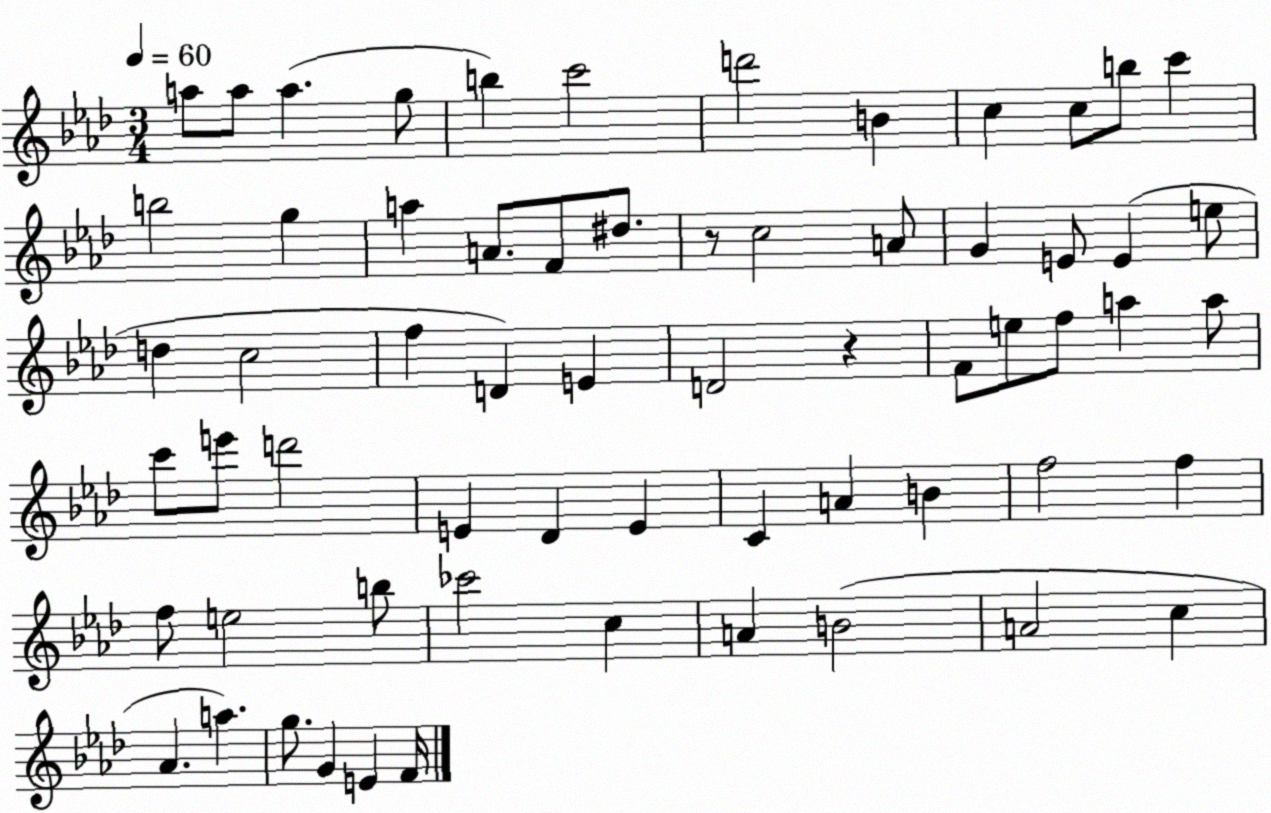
X:1
T:
M:3/4
L:1/8
Q:1/4=60
K:Ab
=a =a (=a3 g | =b2) c'4 | =d'4 =B2 | c2 c =b c'2 |
=b4 g2 | =a2 =A3/2 F ^d3/2 | z c4 =A | G2 =E (=E2 =e |
=d2 c4 | f2 =D2) =E2 | =D4 z2 | F =e f =a2 =a |
c' =e' =d'4 | =E2 D2 =E2 | C2 =A2 =B2 | f4 f2 |
f =e4 =b | _c'4 =c2 | =A2 (=B4 | =A4 c2 |
A3 =a3) | g3/2 G2 =E2 F/2 |]